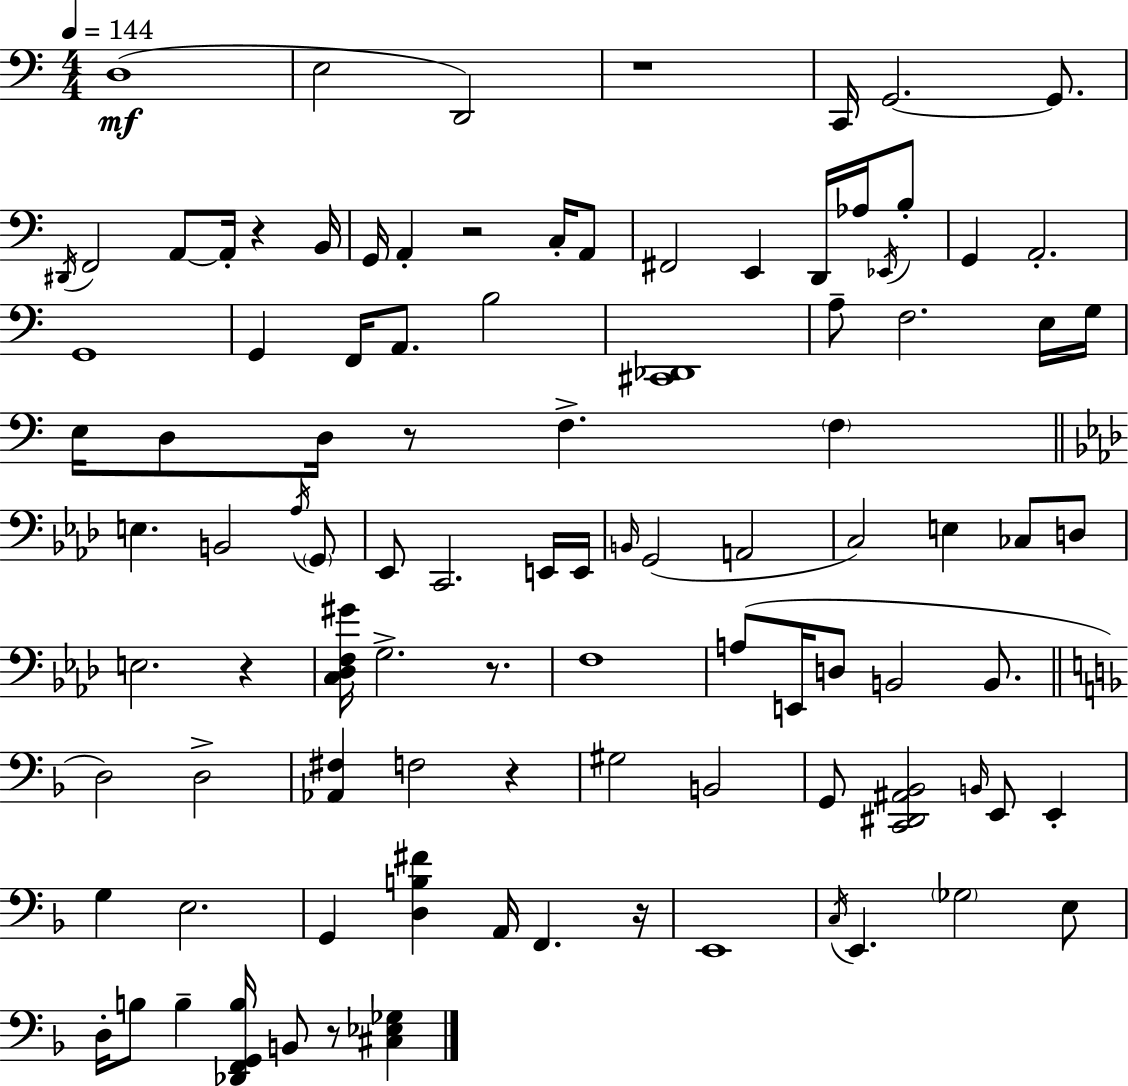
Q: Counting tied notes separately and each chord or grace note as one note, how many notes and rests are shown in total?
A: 99